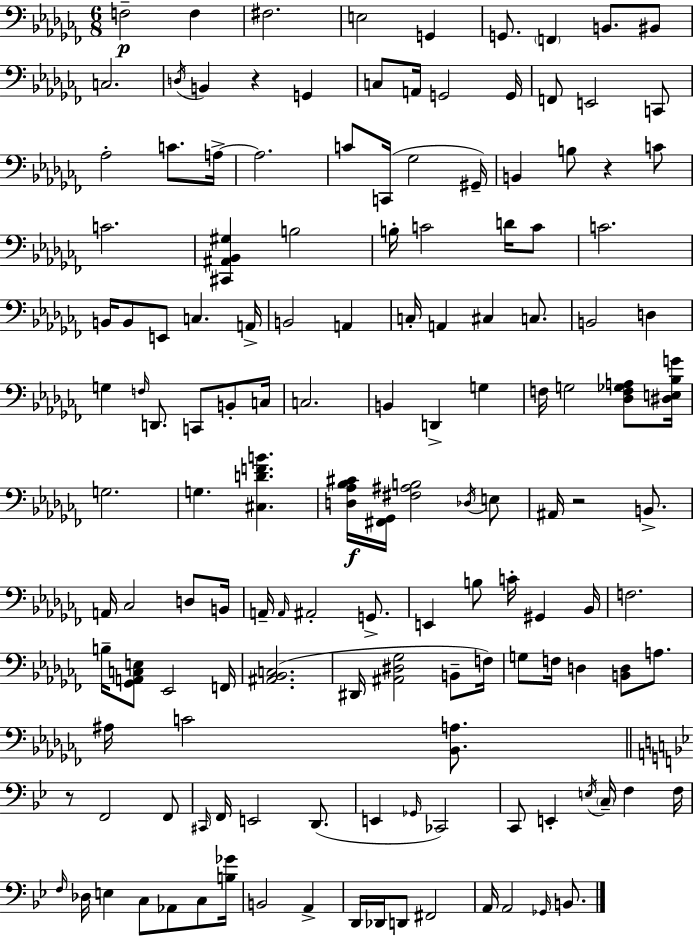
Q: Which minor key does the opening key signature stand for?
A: Ab minor